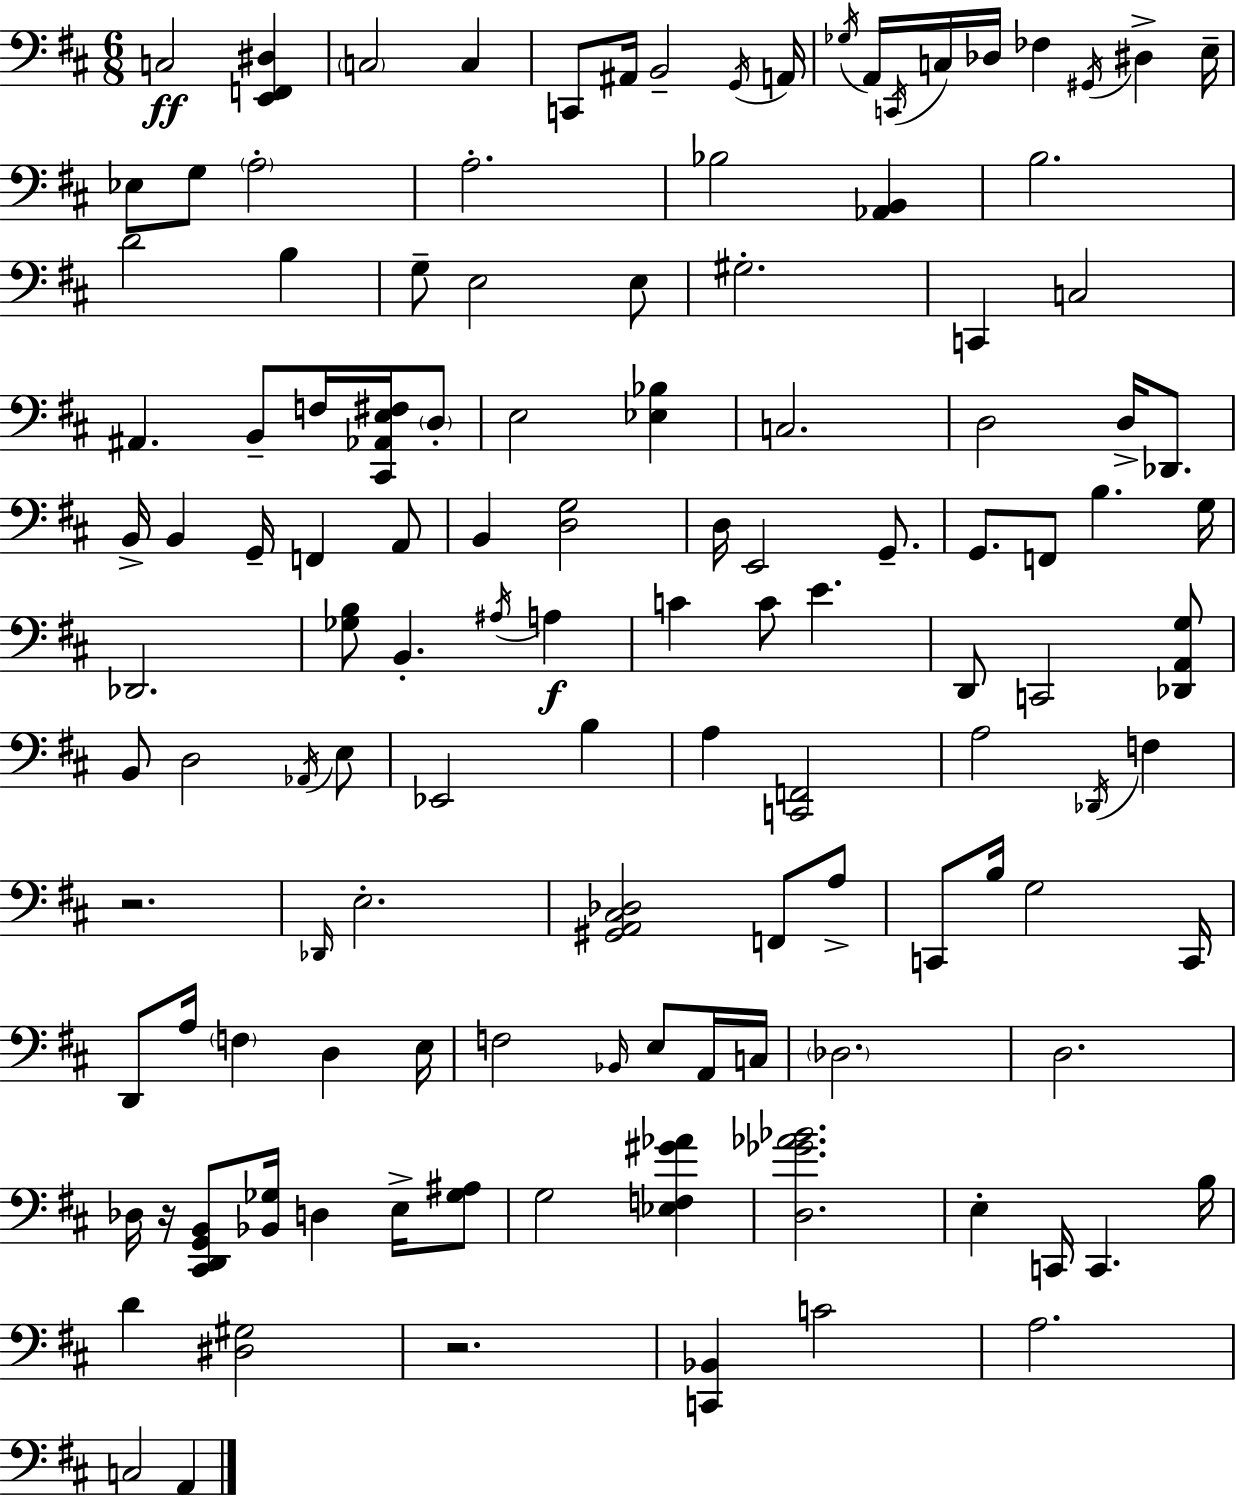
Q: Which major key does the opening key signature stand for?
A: D major